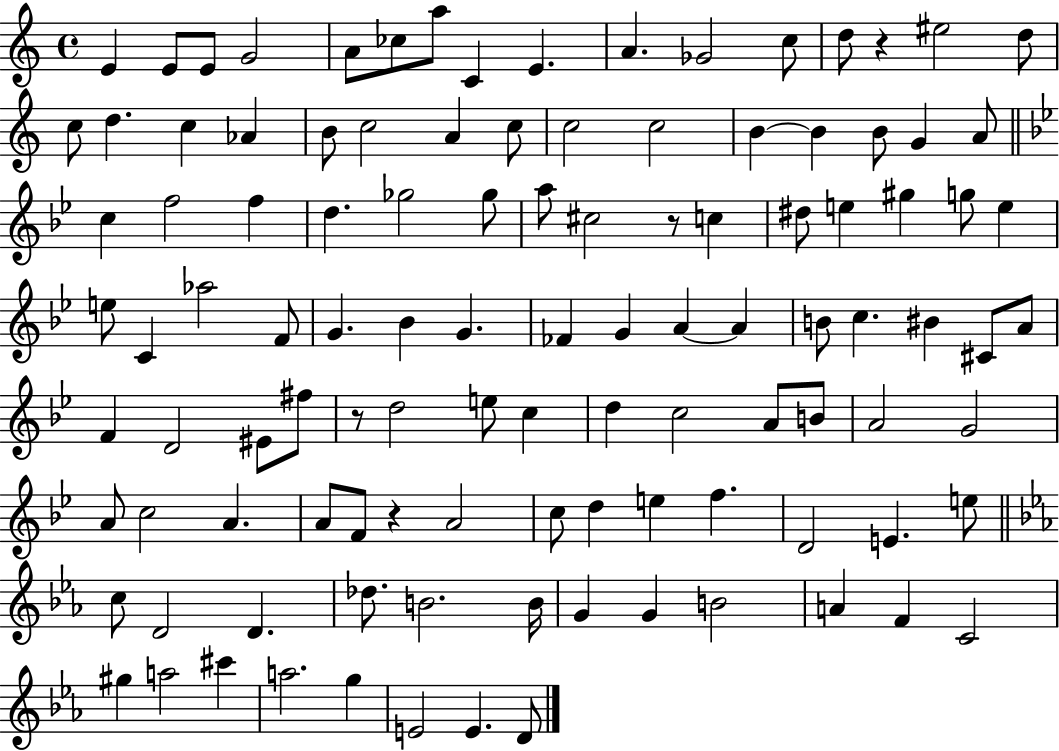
E4/q E4/e E4/e G4/h A4/e Cb5/e A5/e C4/q E4/q. A4/q. Gb4/h C5/e D5/e R/q E#5/h D5/e C5/e D5/q. C5/q Ab4/q B4/e C5/h A4/q C5/e C5/h C5/h B4/q B4/q B4/e G4/q A4/e C5/q F5/h F5/q D5/q. Gb5/h Gb5/e A5/e C#5/h R/e C5/q D#5/e E5/q G#5/q G5/e E5/q E5/e C4/q Ab5/h F4/e G4/q. Bb4/q G4/q. Fb4/q G4/q A4/q A4/q B4/e C5/q. B#4/q C#4/e A4/e F4/q D4/h E#4/e F#5/e R/e D5/h E5/e C5/q D5/q C5/h A4/e B4/e A4/h G4/h A4/e C5/h A4/q. A4/e F4/e R/q A4/h C5/e D5/q E5/q F5/q. D4/h E4/q. E5/e C5/e D4/h D4/q. Db5/e. B4/h. B4/s G4/q G4/q B4/h A4/q F4/q C4/h G#5/q A5/h C#6/q A5/h. G5/q E4/h E4/q. D4/e